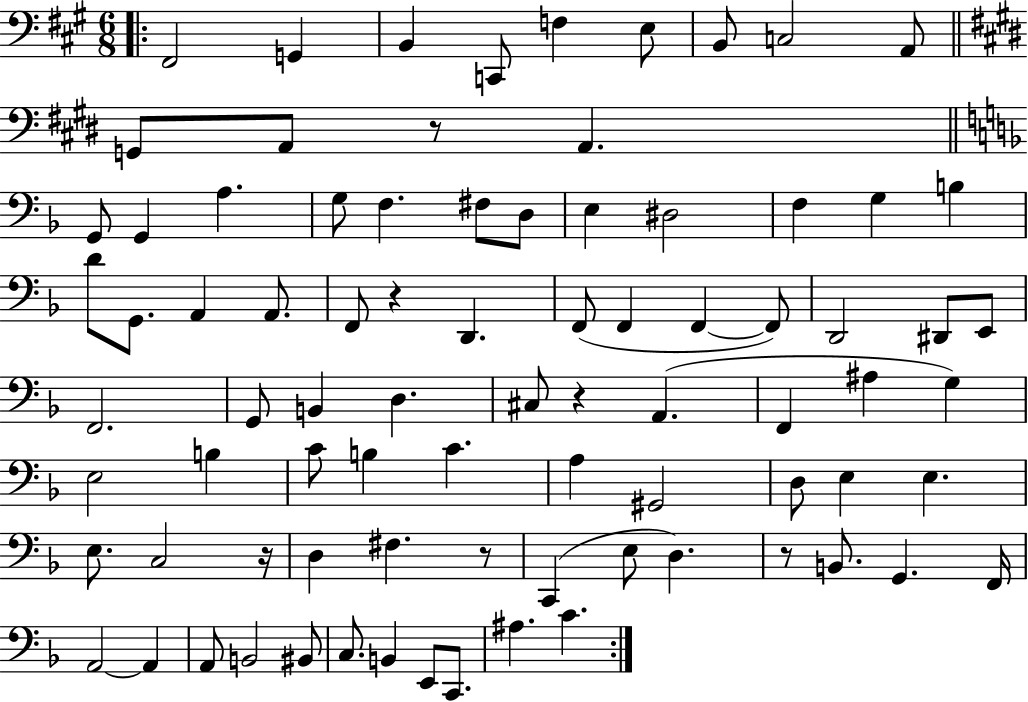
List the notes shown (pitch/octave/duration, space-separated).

F#2/h G2/q B2/q C2/e F3/q E3/e B2/e C3/h A2/e G2/e A2/e R/e A2/q. G2/e G2/q A3/q. G3/e F3/q. F#3/e D3/e E3/q D#3/h F3/q G3/q B3/q D4/e G2/e. A2/q A2/e. F2/e R/q D2/q. F2/e F2/q F2/q F2/e D2/h D#2/e E2/e F2/h. G2/e B2/q D3/q. C#3/e R/q A2/q. F2/q A#3/q G3/q E3/h B3/q C4/e B3/q C4/q. A3/q G#2/h D3/e E3/q E3/q. E3/e. C3/h R/s D3/q F#3/q. R/e C2/q E3/e D3/q. R/e B2/e. G2/q. F2/s A2/h A2/q A2/e B2/h B#2/e C3/e. B2/q E2/e C2/e. A#3/q. C4/q.